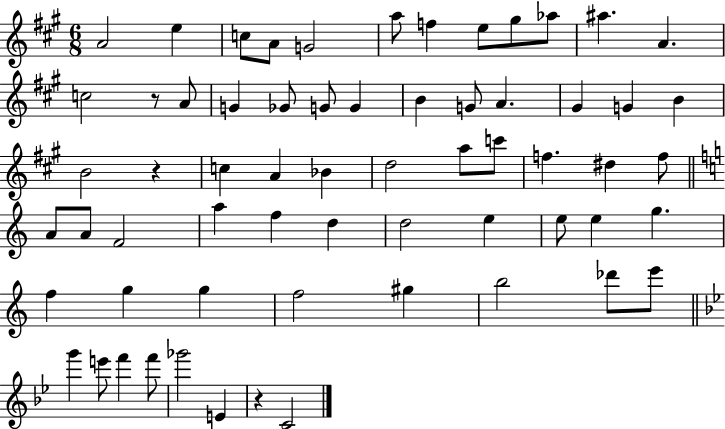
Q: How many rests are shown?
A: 3